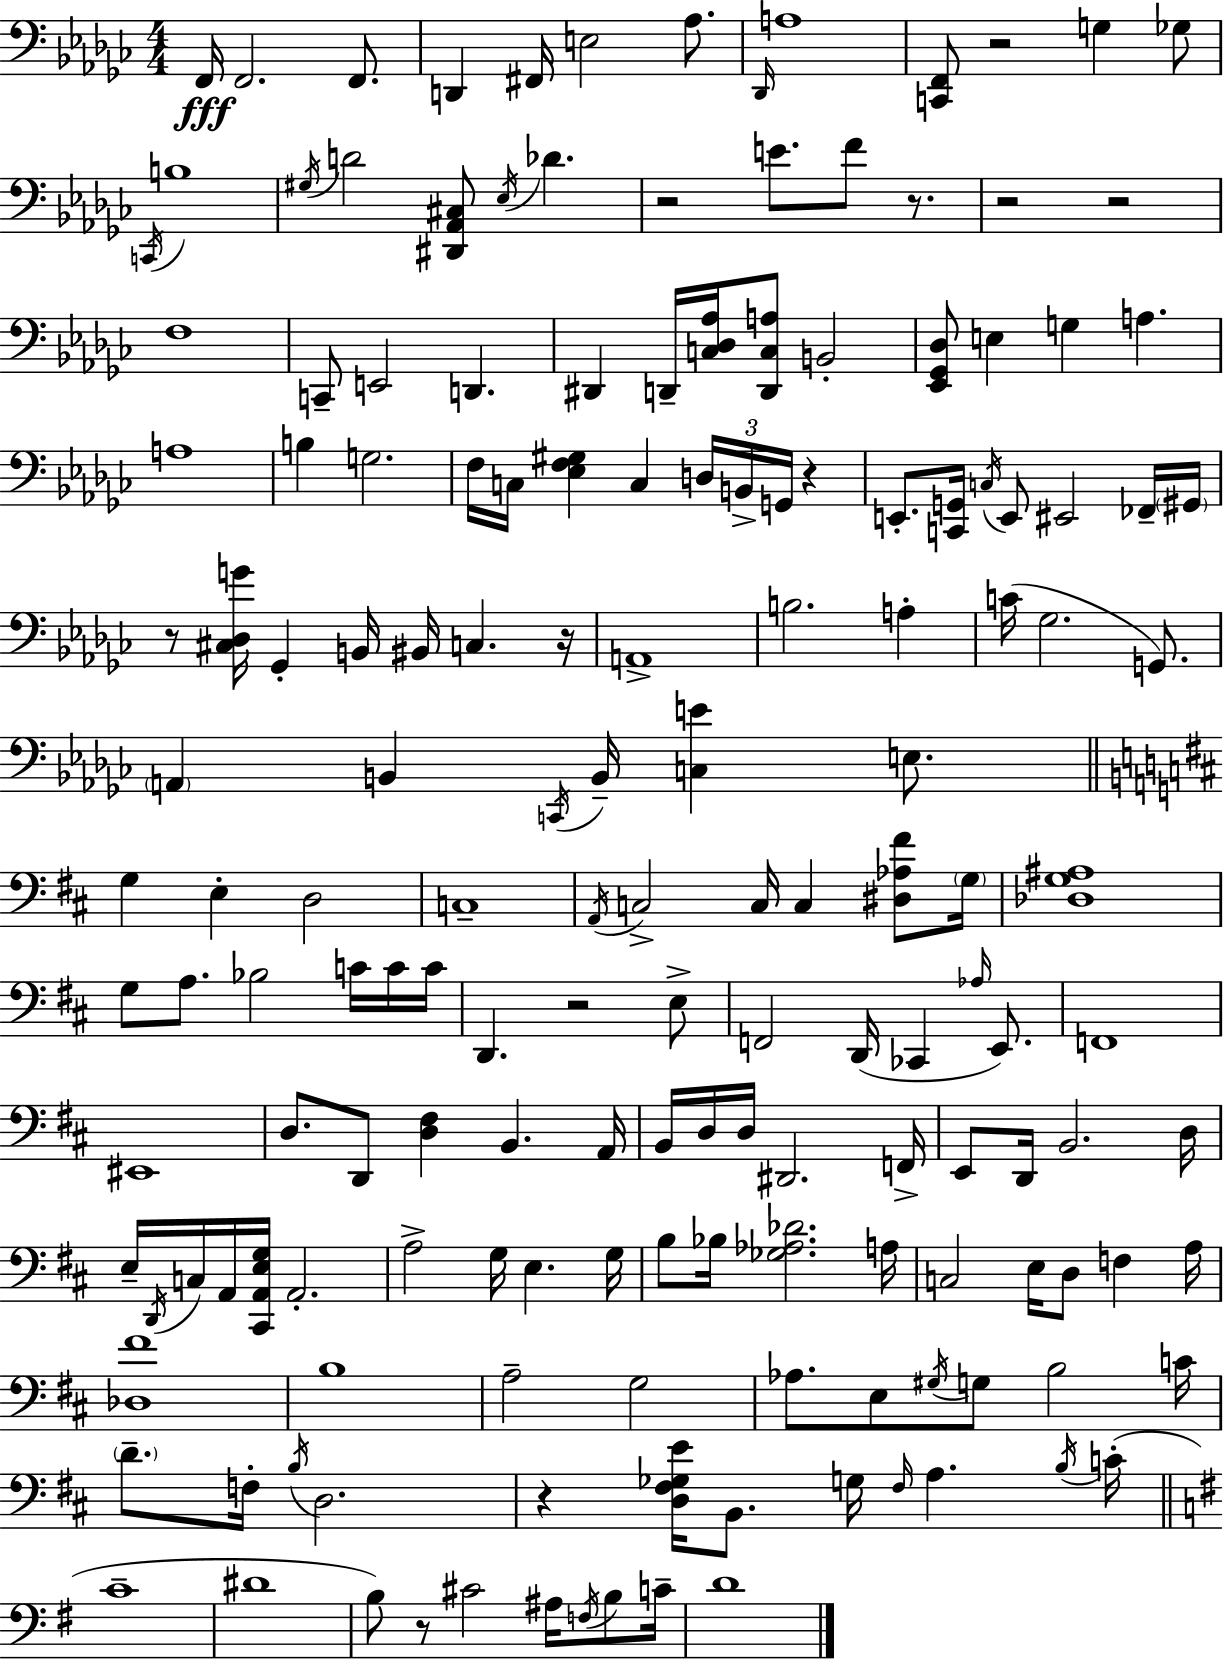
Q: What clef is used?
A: bass